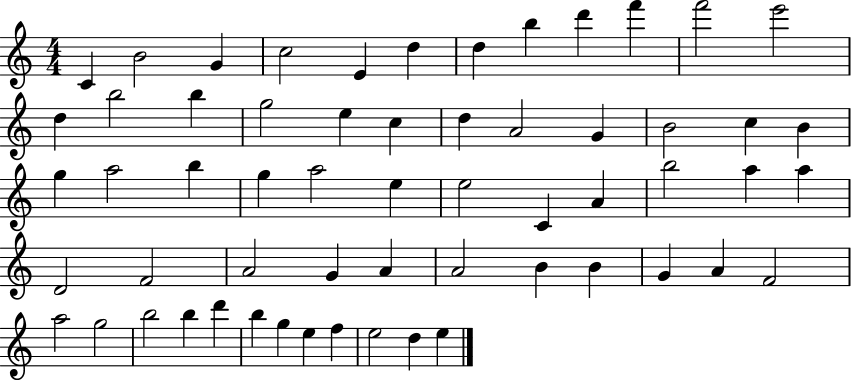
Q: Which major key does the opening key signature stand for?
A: C major